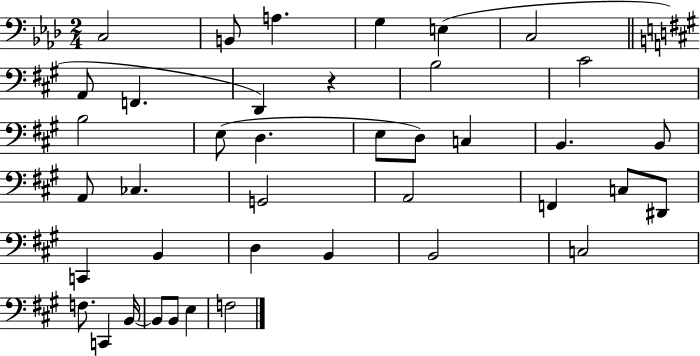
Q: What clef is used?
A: bass